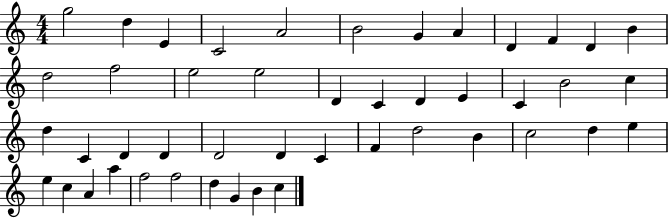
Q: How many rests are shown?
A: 0